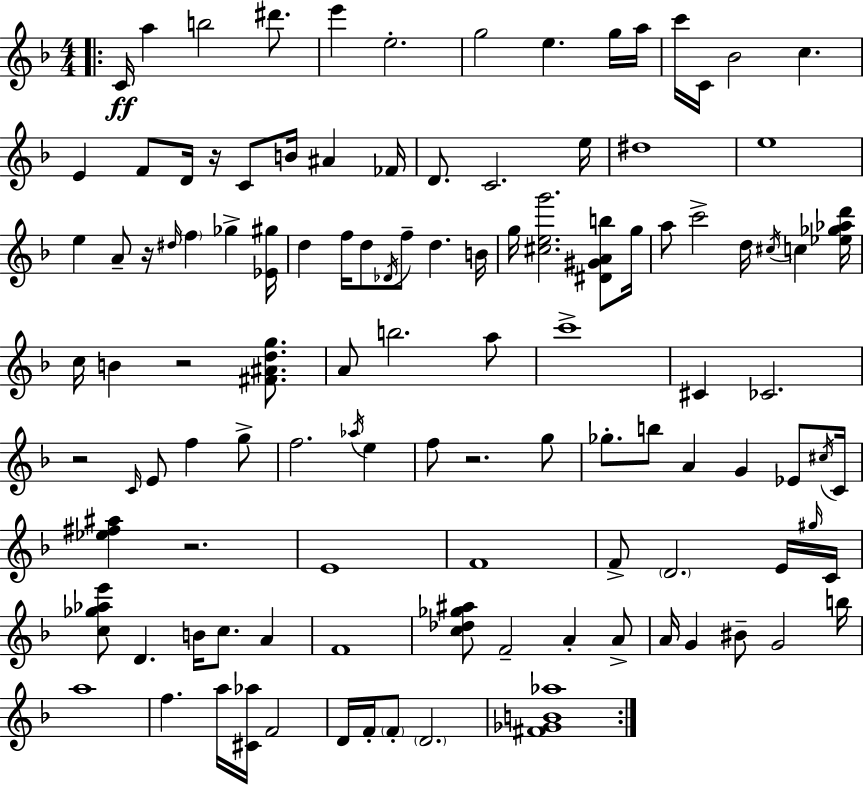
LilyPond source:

{
  \clef treble
  \numericTimeSignature
  \time 4/4
  \key d \minor
  \repeat volta 2 { \bar ".|:" c'16\ff a''4 b''2 dis'''8. | e'''4 e''2.-. | g''2 e''4. g''16 a''16 | c'''16 c'16 bes'2 c''4. | \break e'4 f'8 d'16 r16 c'8 b'16 ais'4 fes'16 | d'8. c'2. e''16 | dis''1 | e''1 | \break e''4 a'8-- r16 \grace { dis''16 } \parenthesize f''4 ges''4-> <ees' gis''>16 | d''4 f''16 d''8 \acciaccatura { des'16 } f''8-- d''4. b'16 | g''16 <cis'' e'' g'''>2. <dis' gis' a' b''>8 g''16 | a''8 c'''2-> d''16 \acciaccatura { cis''16 } c''4 <ees'' ges'' aes'' d'''>16 | \break c''16 b'4 r2 <fis' ais' d'' g''>8. | a'8 b''2. a''8 | c'''1-> | cis'4 ces'2. | \break r2 \grace { c'16 } e'8 f''4 g''8-> | f''2. \acciaccatura { aes''16 } e''4 | f''8 r2. g''8 | ges''8.-. b''8 a'4 g'4 ees'8 \acciaccatura { cis''16 } c'16 | \break <ees'' fis'' ais''>4 r2. | e'1 | f'1 | f'8-> \parenthesize d'2. e'16 \grace { gis''16 } c'16 | \break <c'' ges'' aes'' e'''>8 d'4. b'16 c''8. a'4 | f'1 | <c'' des'' ges'' ais''>8 f'2-- a'4-. a'8-> | a'16 g'4 bis'8-- g'2 b''16 | \break a''1 | f''4. a''16 <cis' aes''>16 f'2 | d'16 f'16-. \parenthesize f'8-. \parenthesize d'2. | <fis' ges' b' aes''>1 | \break }
}